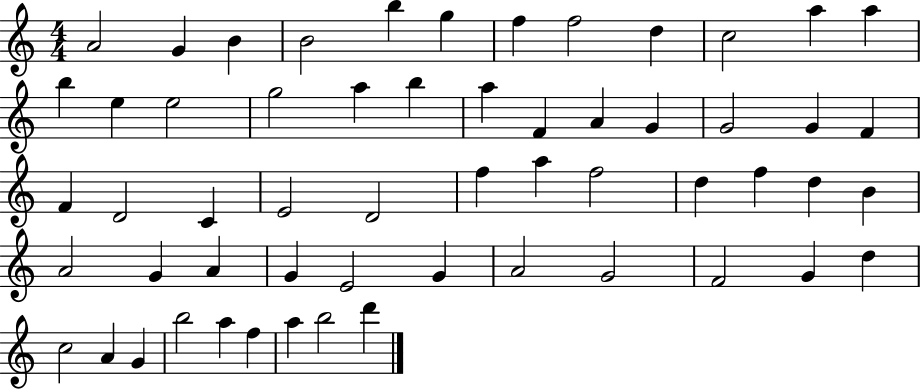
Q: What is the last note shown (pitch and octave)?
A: D6